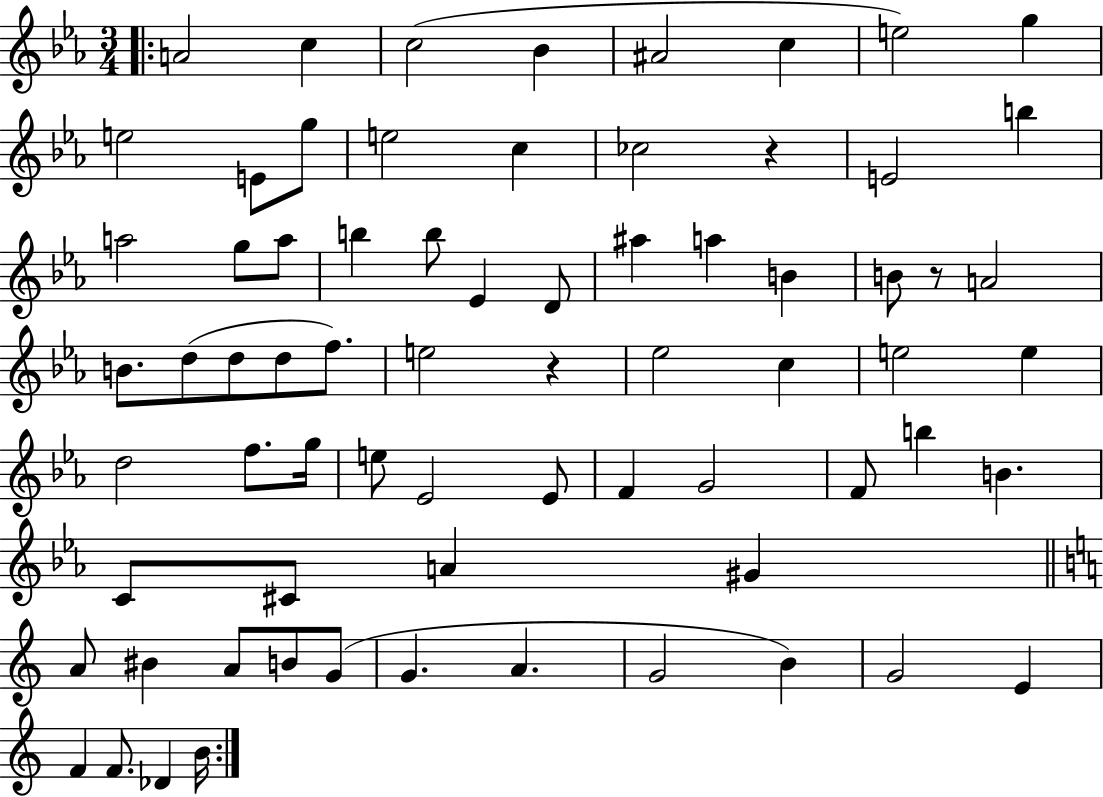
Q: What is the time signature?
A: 3/4